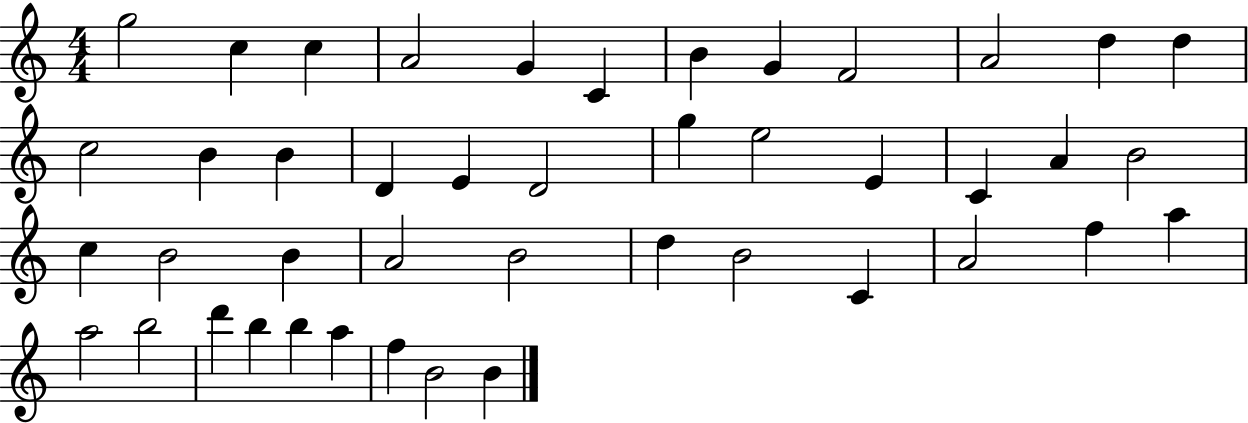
G5/h C5/q C5/q A4/h G4/q C4/q B4/q G4/q F4/h A4/h D5/q D5/q C5/h B4/q B4/q D4/q E4/q D4/h G5/q E5/h E4/q C4/q A4/q B4/h C5/q B4/h B4/q A4/h B4/h D5/q B4/h C4/q A4/h F5/q A5/q A5/h B5/h D6/q B5/q B5/q A5/q F5/q B4/h B4/q